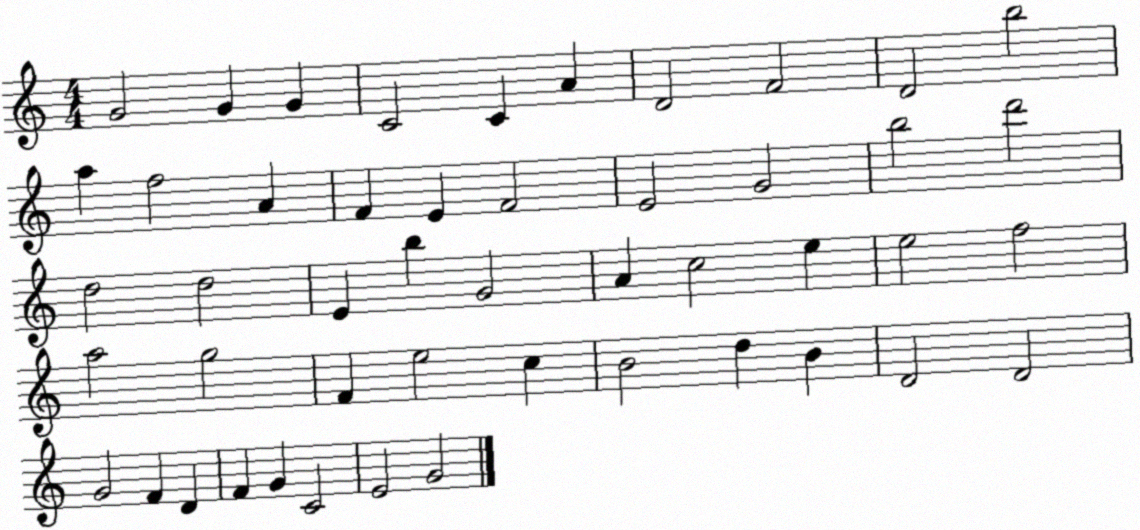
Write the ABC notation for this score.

X:1
T:
M:4/4
L:1/8
K:C
G4 G2 G2 | C4 C2 A2 | D4 F4 | D4 b4 |
a2 f4 A2 | F2 E2 F4 | E4 G4 | b4 d'4 |
d4 d4 | E2 b2 G4 | A2 c4 e2 | e4 f4 |
a4 g4 | F2 e4 c2 | B4 d2 B2 | D4 D4 |
G4 F2 D2 | F2 G2 C4 | E4 G4 |]